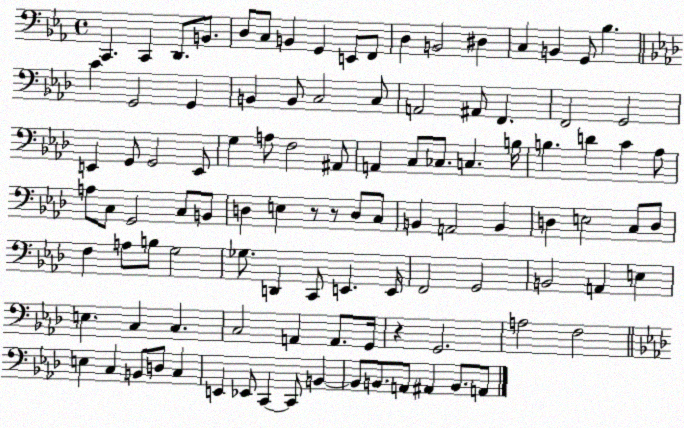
X:1
T:
M:C
L:1/8
K:Eb clef=bass
C,,3 C,,2 D,,3/2 =B,,3/2 | D, C, =B,,2 G,,2 =E,, F,, | D,2 =B,,4 ^D,2 | C,2 =B,,2 G,, _B,3 ||
K:Ab clef=bass
C2 G,,4 G,,2 | =B,,2 =B,, C,4 C, | =A,,4 ^A,, F,,3 | F,,4 G,,4 |
=E,,2 G,, G,,4 =E,, | G,2 =A, F,4 ^A,, | =A,,2 C, _C,3/2 =C,3 =B,/2 | =B,3 =D2 C2 A, |
=A, C, G,,4 C, =B,, | =D,2 =E,2 z z =D, C, | =B,,2 =A,,4 =B,,2 | =D,2 =E,4 C, =D, |
F,2 =A, =B, G,4 | _G,3/2 =D,,2 C,, =E,,3 =E,,/2 | F,,4 G,,4 | =B,,4 =A,,2 =E,2 |
=E,3 C,2 C,3 | C,4 =A,,2 =A,,3/2 G,,/2 | z2 G,,6 | =A,4 F,4 ||
K:Ab clef=bass
=E,2 C,2 =B,, =D, C,2 | =E,,2 _E,, C,,2- C,, =B,,2- | =B,, =B,,3/2 =A,, ^A,,2 =B,,3/2 =A,, |]